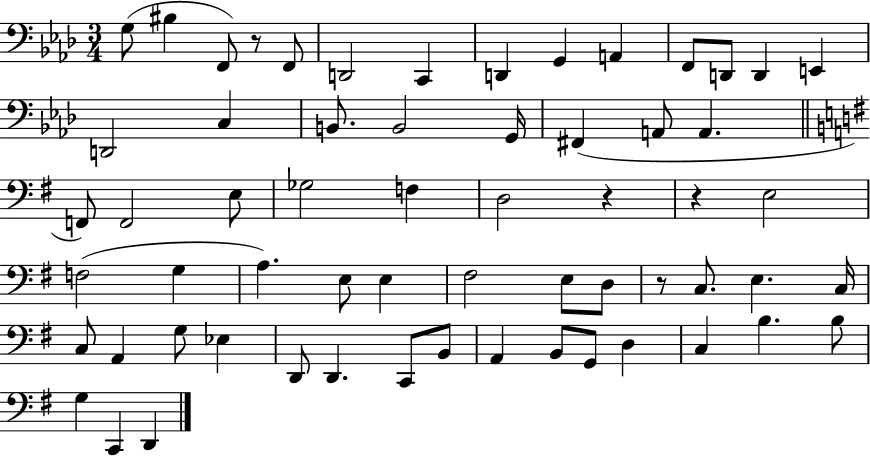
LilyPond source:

{
  \clef bass
  \numericTimeSignature
  \time 3/4
  \key aes \major
  g8( bis4 f,8) r8 f,8 | d,2 c,4 | d,4 g,4 a,4 | f,8 d,8 d,4 e,4 | \break d,2 c4 | b,8. b,2 g,16 | fis,4( a,8 a,4. | \bar "||" \break \key g \major f,8) f,2 e8 | ges2 f4 | d2 r4 | r4 e2 | \break f2( g4 | a4.) e8 e4 | fis2 e8 d8 | r8 c8. e4. c16 | \break c8 a,4 g8 ees4 | d,8 d,4. c,8 b,8 | a,4 b,8 g,8 d4 | c4 b4. b8 | \break g4 c,4 d,4 | \bar "|."
}